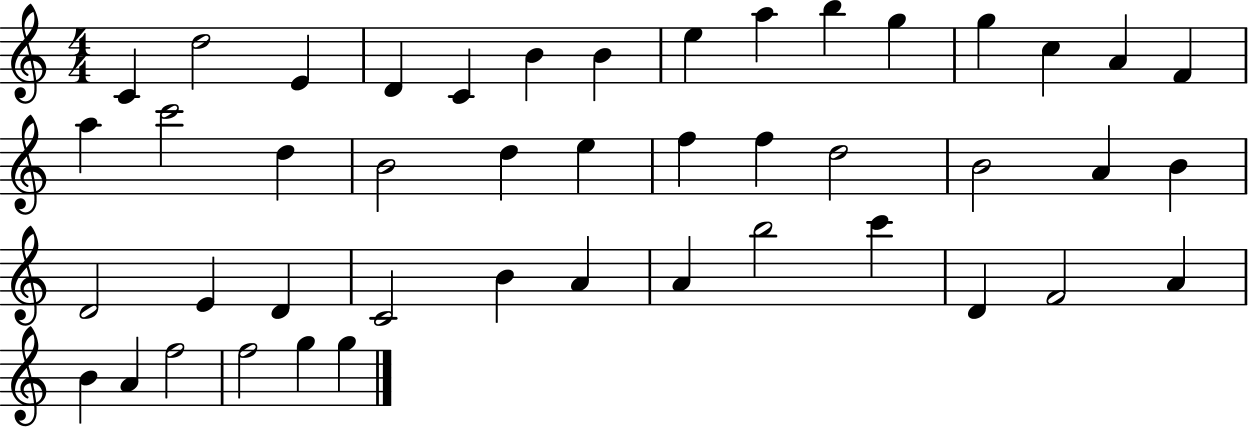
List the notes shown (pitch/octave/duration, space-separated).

C4/q D5/h E4/q D4/q C4/q B4/q B4/q E5/q A5/q B5/q G5/q G5/q C5/q A4/q F4/q A5/q C6/h D5/q B4/h D5/q E5/q F5/q F5/q D5/h B4/h A4/q B4/q D4/h E4/q D4/q C4/h B4/q A4/q A4/q B5/h C6/q D4/q F4/h A4/q B4/q A4/q F5/h F5/h G5/q G5/q